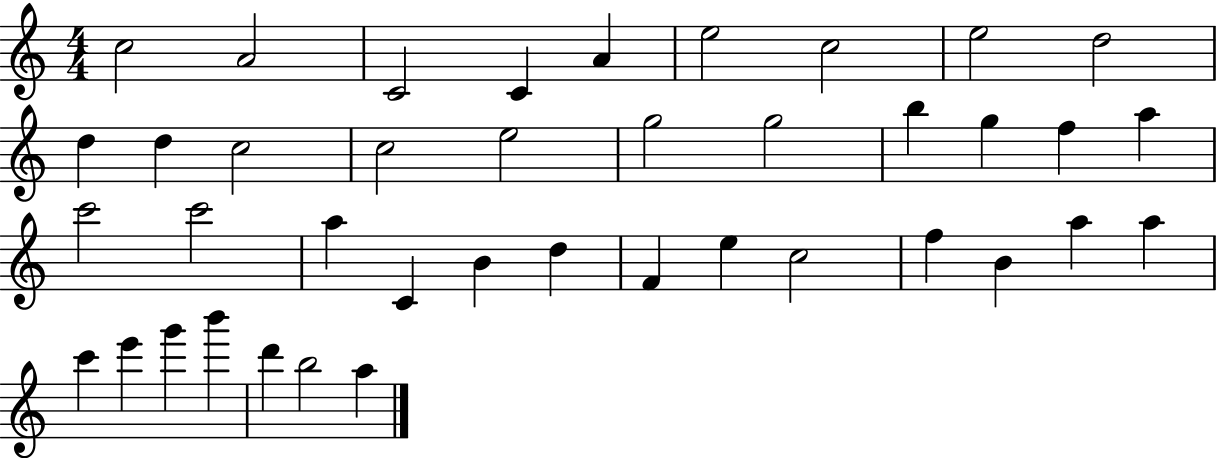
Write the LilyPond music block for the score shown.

{
  \clef treble
  \numericTimeSignature
  \time 4/4
  \key c \major
  c''2 a'2 | c'2 c'4 a'4 | e''2 c''2 | e''2 d''2 | \break d''4 d''4 c''2 | c''2 e''2 | g''2 g''2 | b''4 g''4 f''4 a''4 | \break c'''2 c'''2 | a''4 c'4 b'4 d''4 | f'4 e''4 c''2 | f''4 b'4 a''4 a''4 | \break c'''4 e'''4 g'''4 b'''4 | d'''4 b''2 a''4 | \bar "|."
}